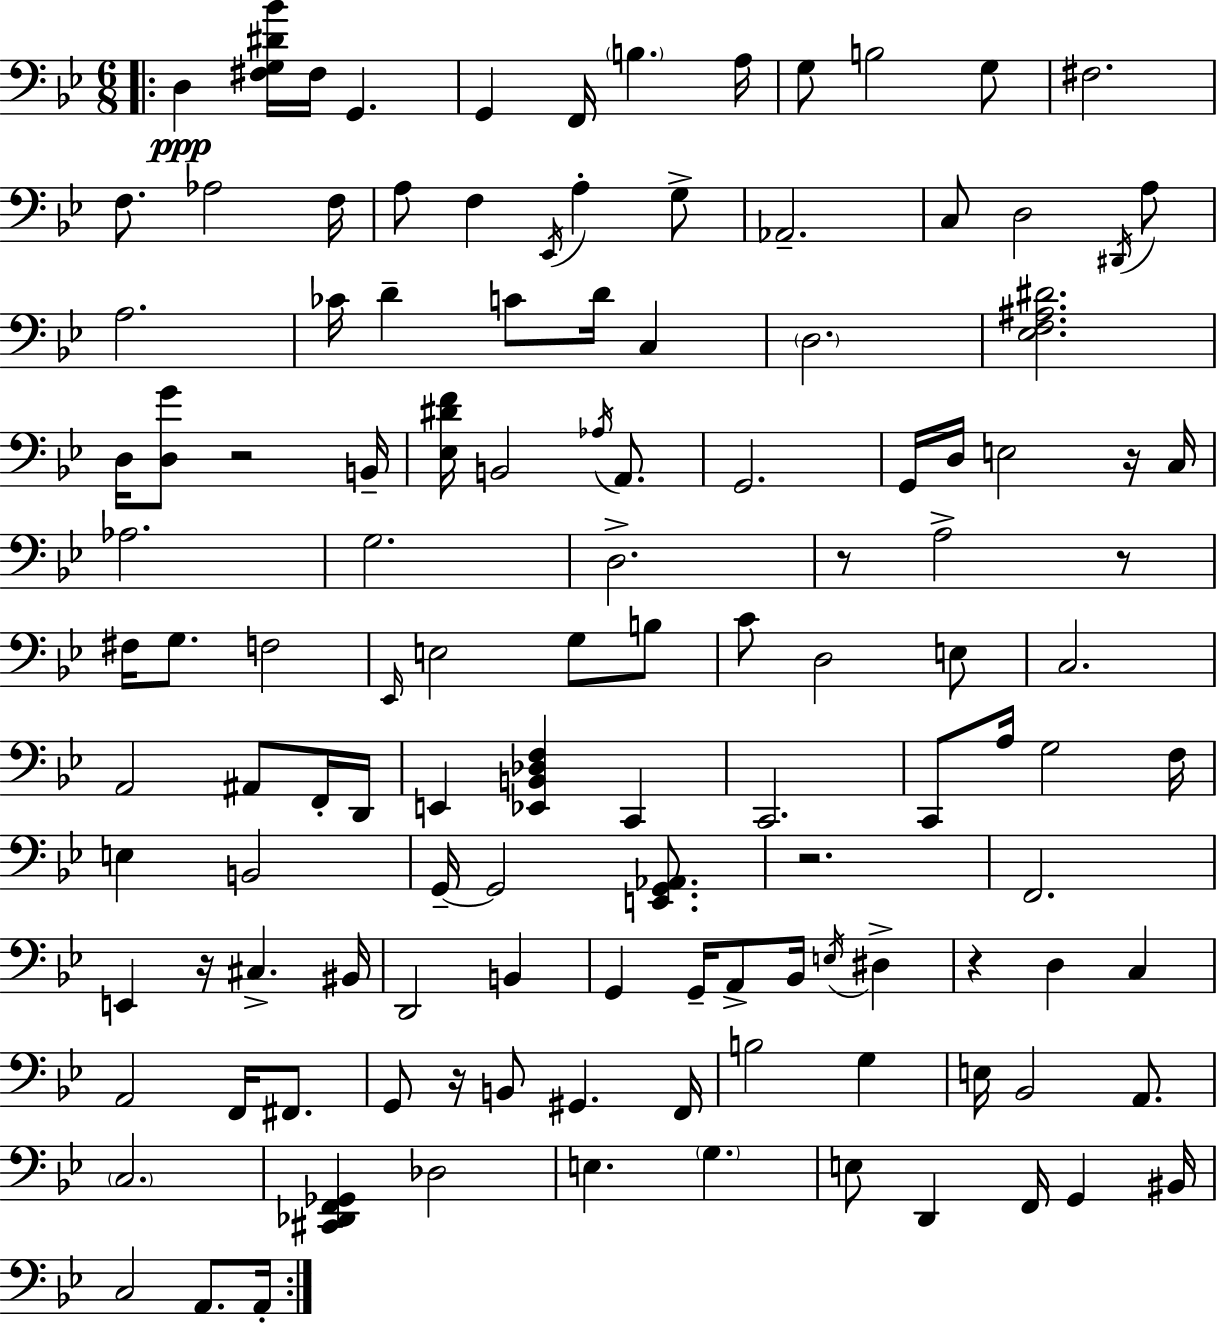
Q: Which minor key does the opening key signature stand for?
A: G minor